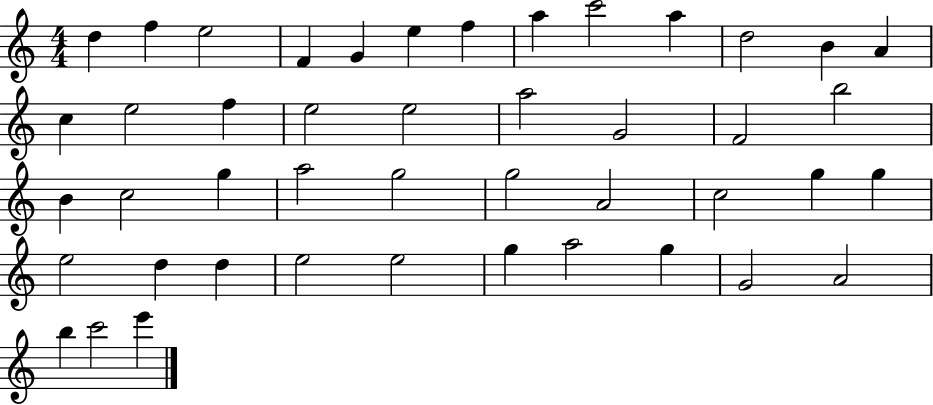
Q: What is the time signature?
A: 4/4